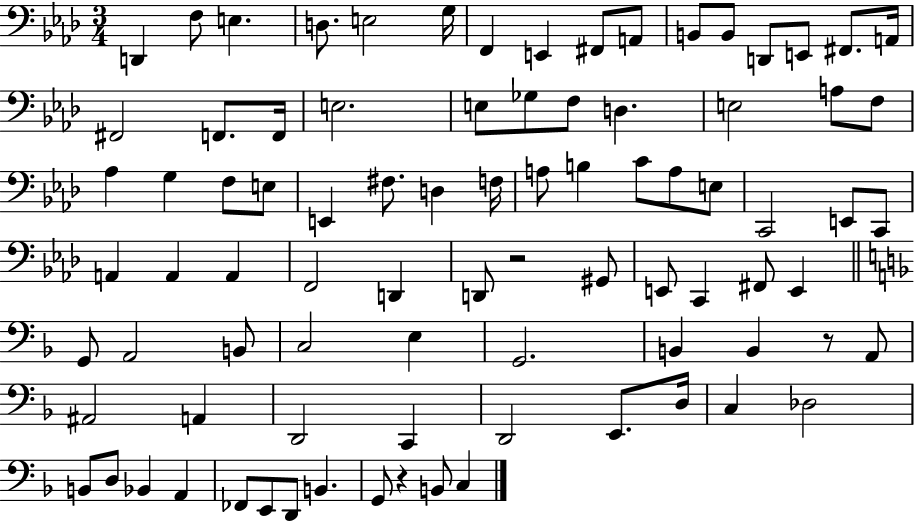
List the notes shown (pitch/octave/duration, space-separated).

D2/q F3/e E3/q. D3/e. E3/h G3/s F2/q E2/q F#2/e A2/e B2/e B2/e D2/e E2/e F#2/e. A2/s F#2/h F2/e. F2/s E3/h. E3/e Gb3/e F3/e D3/q. E3/h A3/e F3/e Ab3/q G3/q F3/e E3/e E2/q F#3/e. D3/q F3/s A3/e B3/q C4/e A3/e E3/e C2/h E2/e C2/e A2/q A2/q A2/q F2/h D2/q D2/e R/h G#2/e E2/e C2/q F#2/e E2/q G2/e A2/h B2/e C3/h E3/q G2/h. B2/q B2/q R/e A2/e A#2/h A2/q D2/h C2/q D2/h E2/e. D3/s C3/q Db3/h B2/e D3/e Bb2/q A2/q Fb2/e E2/e D2/e B2/q. G2/e R/q B2/e C3/q